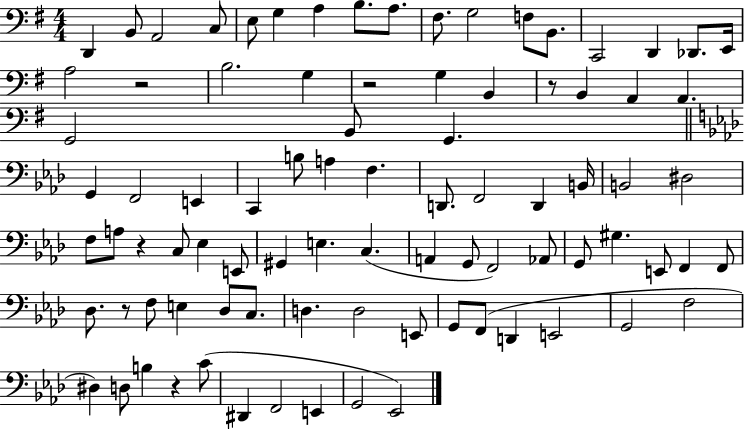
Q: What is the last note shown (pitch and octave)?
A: Eb2